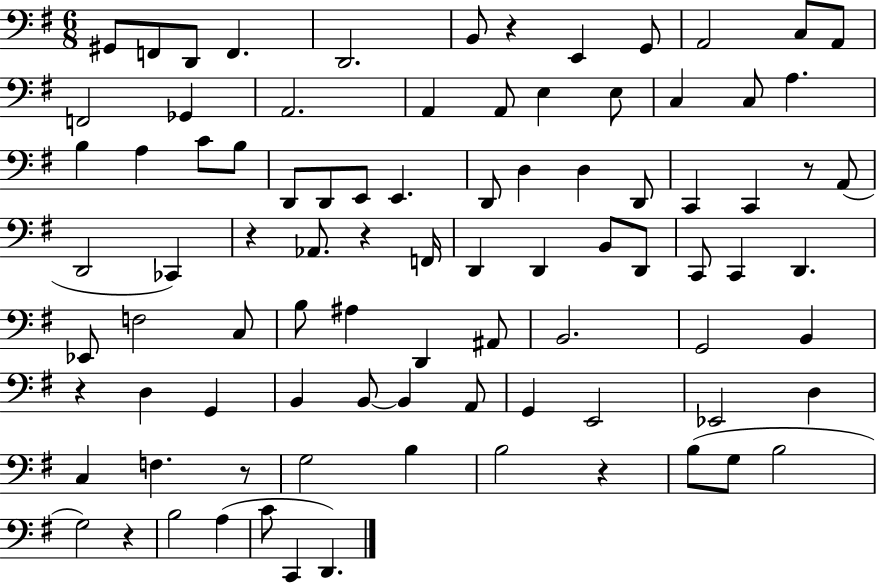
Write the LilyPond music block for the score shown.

{
  \clef bass
  \numericTimeSignature
  \time 6/8
  \key g \major
  gis,8 f,8 d,8 f,4. | d,2. | b,8 r4 e,4 g,8 | a,2 c8 a,8 | \break f,2 ges,4 | a,2. | a,4 a,8 e4 e8 | c4 c8 a4. | \break b4 a4 c'8 b8 | d,8 d,8 e,8 e,4. | d,8 d4 d4 d,8 | c,4 c,4 r8 a,8( | \break d,2 ces,4) | r4 aes,8. r4 f,16 | d,4 d,4 b,8 d,8 | c,8 c,4 d,4. | \break ees,8 f2 c8 | b8 ais4 d,4 ais,8 | b,2. | g,2 b,4 | \break r4 d4 g,4 | b,4 b,8~ b,4 a,8 | g,4 e,2 | ees,2 d4 | \break c4 f4. r8 | g2 b4 | b2 r4 | b8( g8 b2 | \break g2) r4 | b2 a4( | c'8 c,4 d,4.) | \bar "|."
}